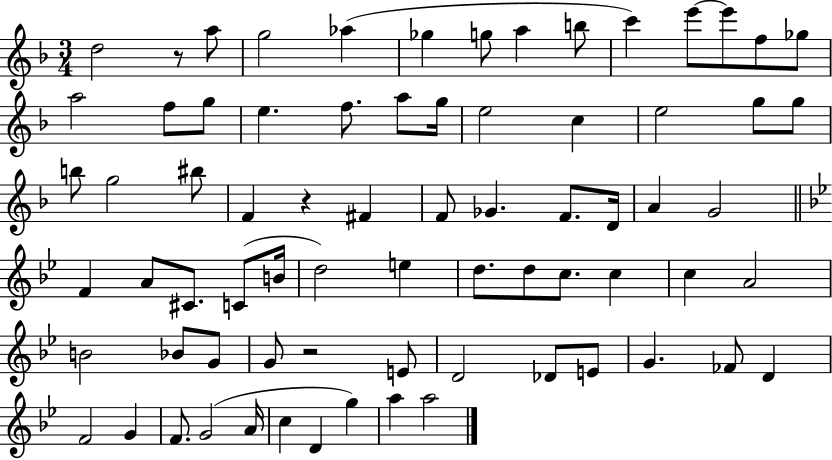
X:1
T:
M:3/4
L:1/8
K:F
d4 z a | g4 (_a2 | _g2 =g a2 =b | c'2) e'- e' f _g |
a4 f g | e3 f3/2 a g/2 | e4 c2 | e4 g g |
=b g4 ^b | F2 z2 ^F2 | F _G3 F3/2 D/2 | A2 G4 ||
K:Bb
F2 A ^C3/2 (=C =B/2 | d4) =e2 | d3/2 d c3/2 c2 | c2 A4 |
=B4 _B G | G z4 =E | D4 _D =E | G3 _F D2 |
F4 G2 | F3/2 (G4 A/2 | c2 D2 g2) | a2 a4 |]